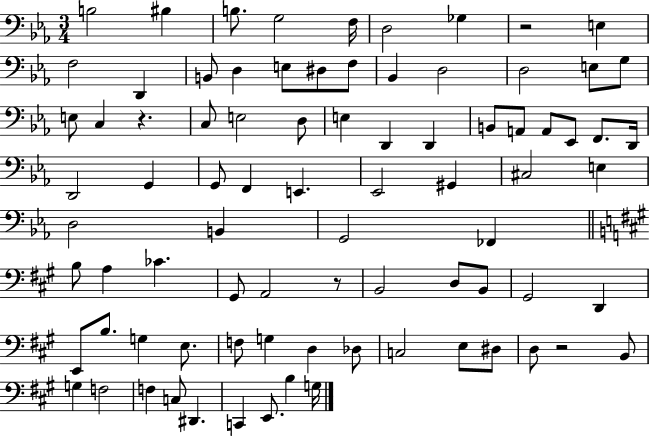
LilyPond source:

{
  \clef bass
  \numericTimeSignature
  \time 3/4
  \key ees \major
  b2 bis4 | b8. g2 f16 | d2 ges4 | r2 e4 | \break f2 d,4 | b,8 d4 e8 dis8 f8 | bes,4 d2 | d2 e8 g8 | \break e8 c4 r4. | c8 e2 d8 | e4 d,4 d,4 | b,8 a,8 a,8 ees,8 f,8. d,16 | \break d,2 g,4 | g,8 f,4 e,4. | ees,2 gis,4 | cis2 e4 | \break d2 b,4 | g,2 fes,4 | \bar "||" \break \key a \major b8 a4 ces'4. | gis,8 a,2 r8 | b,2 d8 b,8 | gis,2 d,4 | \break e,8 b8. g4 e8. | f8 g4 d4 des8 | c2 e8 dis8 | d8 r2 b,8 | \break g4 f2 | f4 c8 dis,4. | c,4 e,8. b4 g16 | \bar "|."
}